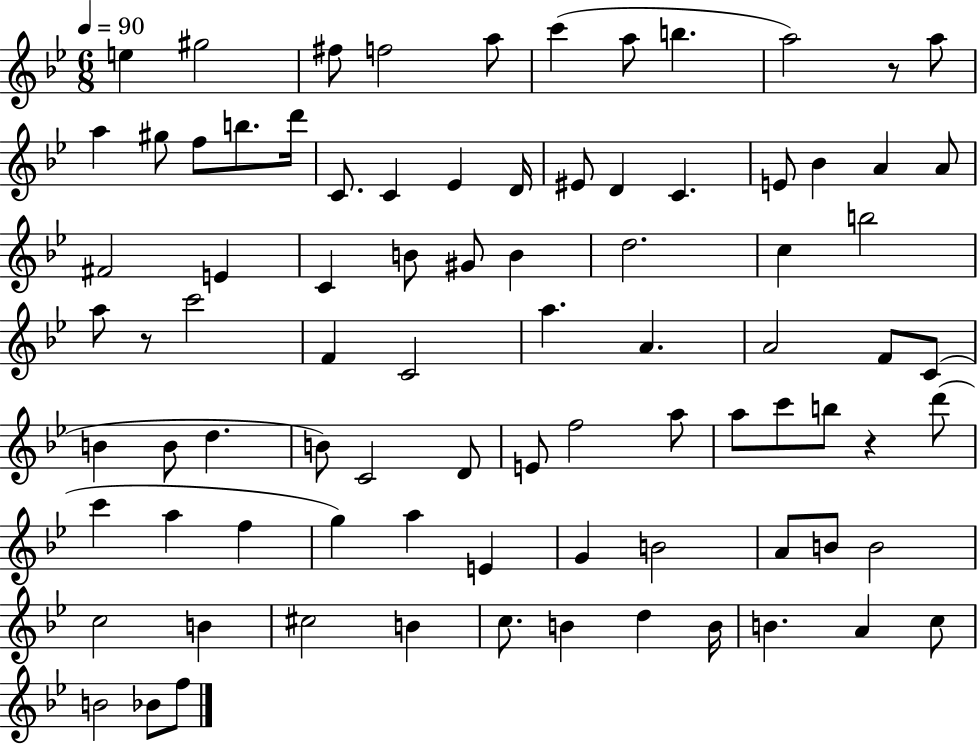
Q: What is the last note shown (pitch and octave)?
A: F5